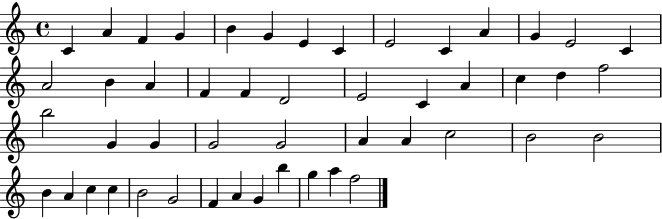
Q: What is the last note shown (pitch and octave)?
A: F5